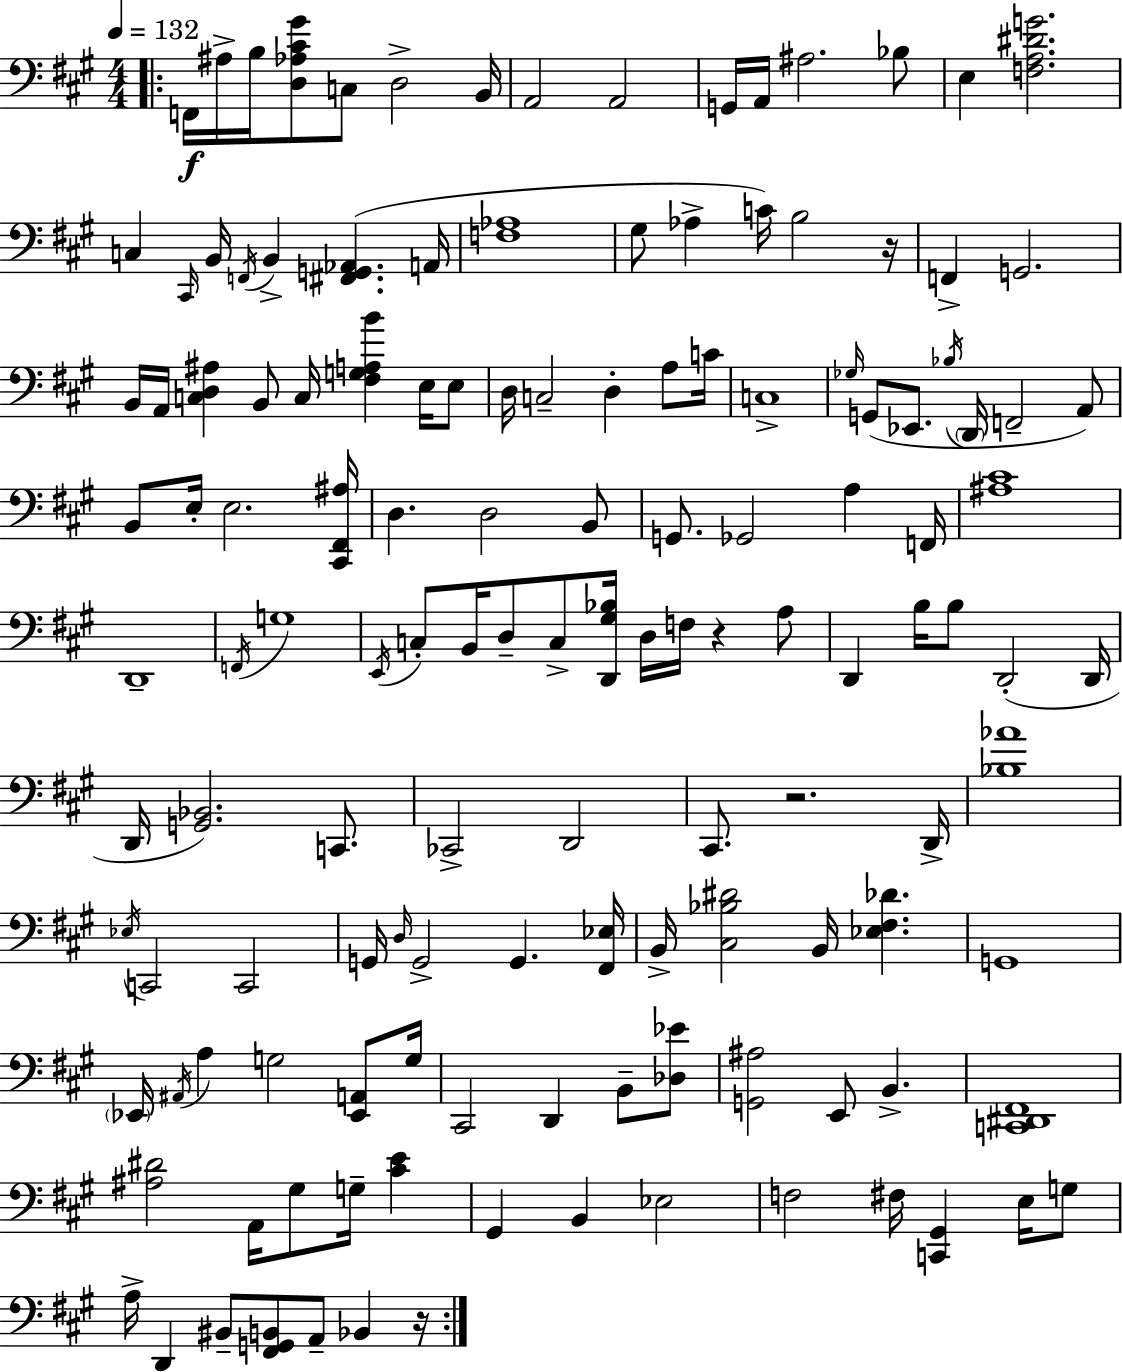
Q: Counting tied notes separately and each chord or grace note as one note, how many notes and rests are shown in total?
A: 137